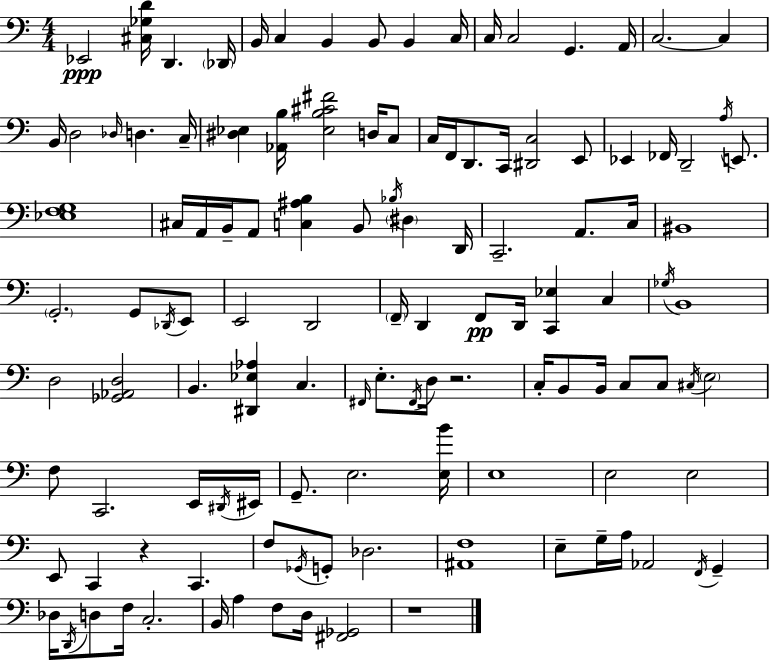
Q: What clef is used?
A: bass